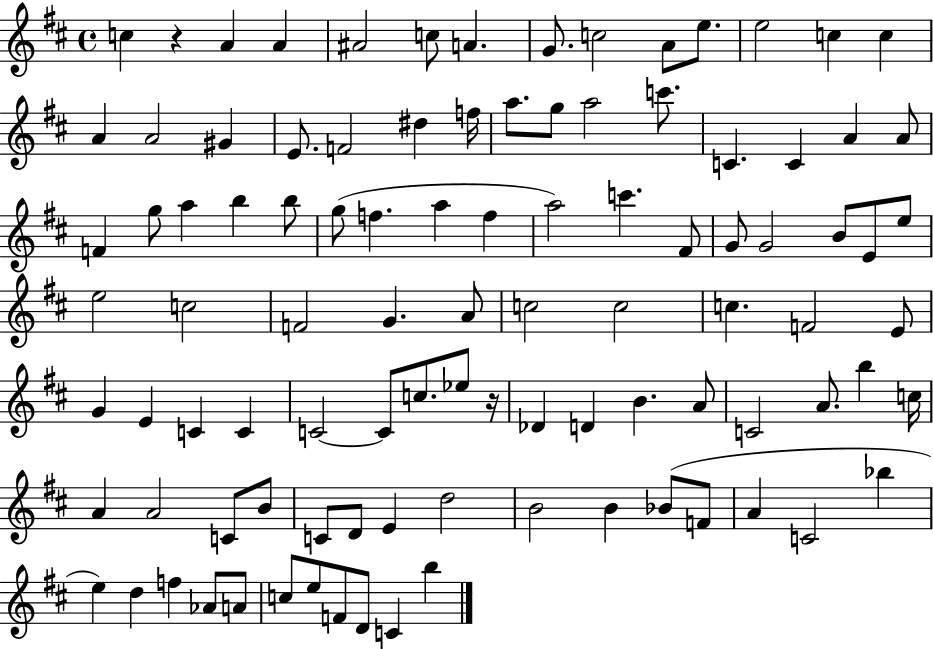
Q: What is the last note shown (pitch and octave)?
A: B5